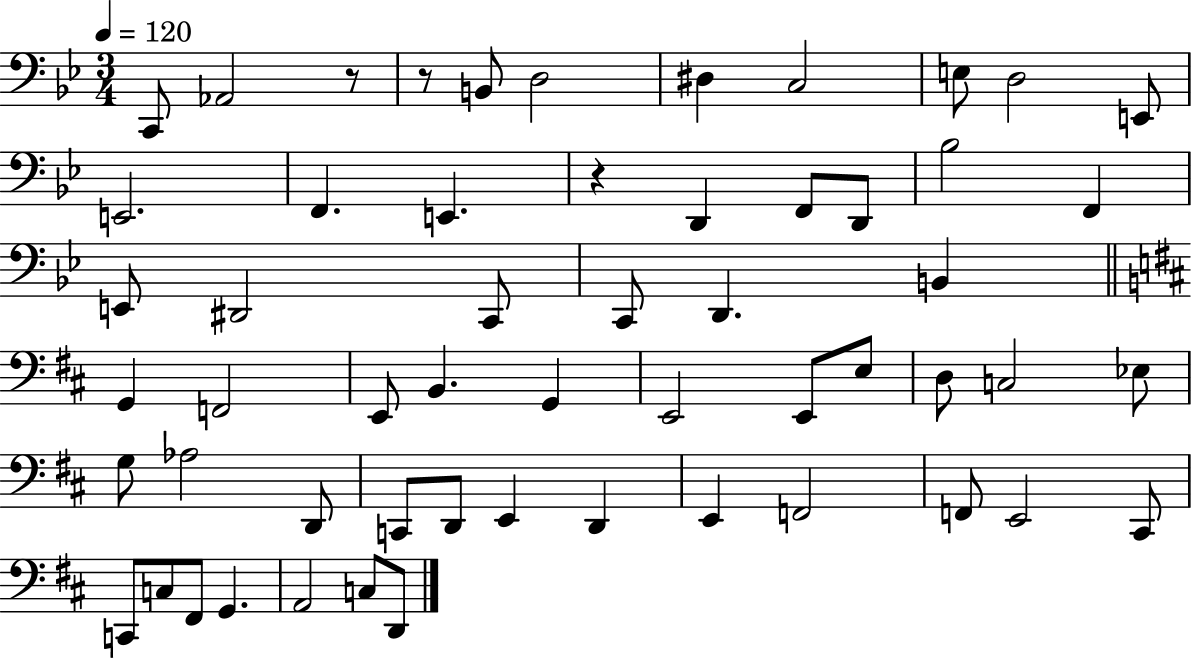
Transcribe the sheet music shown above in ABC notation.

X:1
T:
M:3/4
L:1/8
Q:1/4=120
K:Bb clef=bass
C,, _A,,4 z | z =B,, D,4 | ^D,2 C,4 | =E, D,4 =E,, |
=E,,6 | F,,3 =E,,3 | z2 D,,2 F,, D,, | B,4 F,,2 |
=E,, ^D,,4 C,, | C,, D,,3 =B,,2 ||
K:Bm clef=bass
G,,2 =F,,4 | E,, B,,3 G,,2 | E,,4 E,, E, | D, =C,4 _E, |
G, _A,4 D,, | =C,, D,, E,,2 D,,2 | E,,2 =F,,4 | =F,, E,,4 C,, |
=C,, =C, F,, G,,3 | A,,4 =C, D,, |]